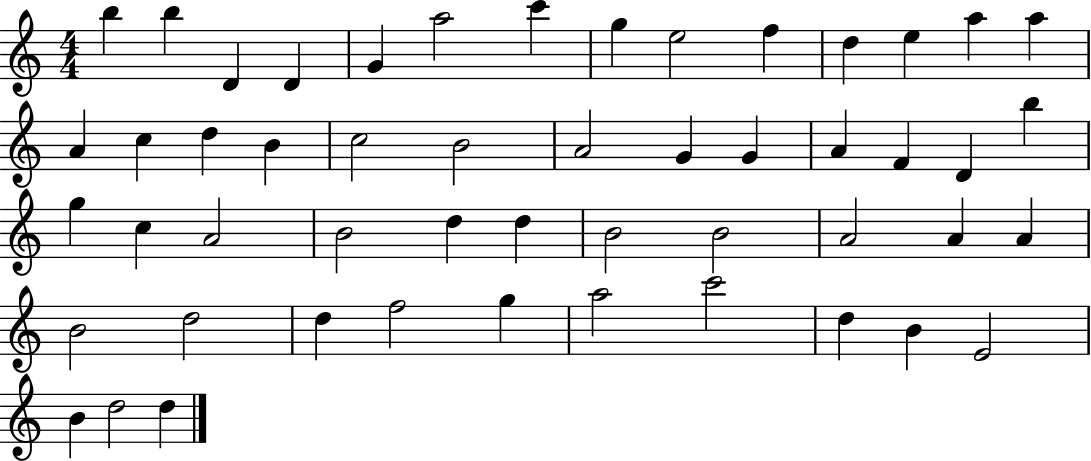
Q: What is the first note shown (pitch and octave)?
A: B5